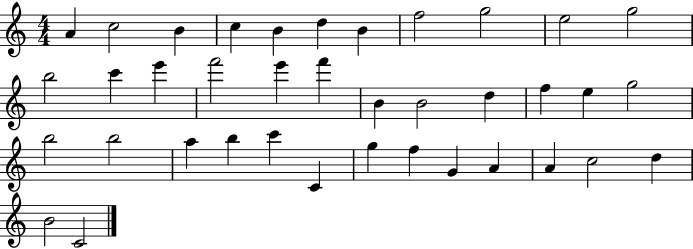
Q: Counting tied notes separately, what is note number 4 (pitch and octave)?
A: C5